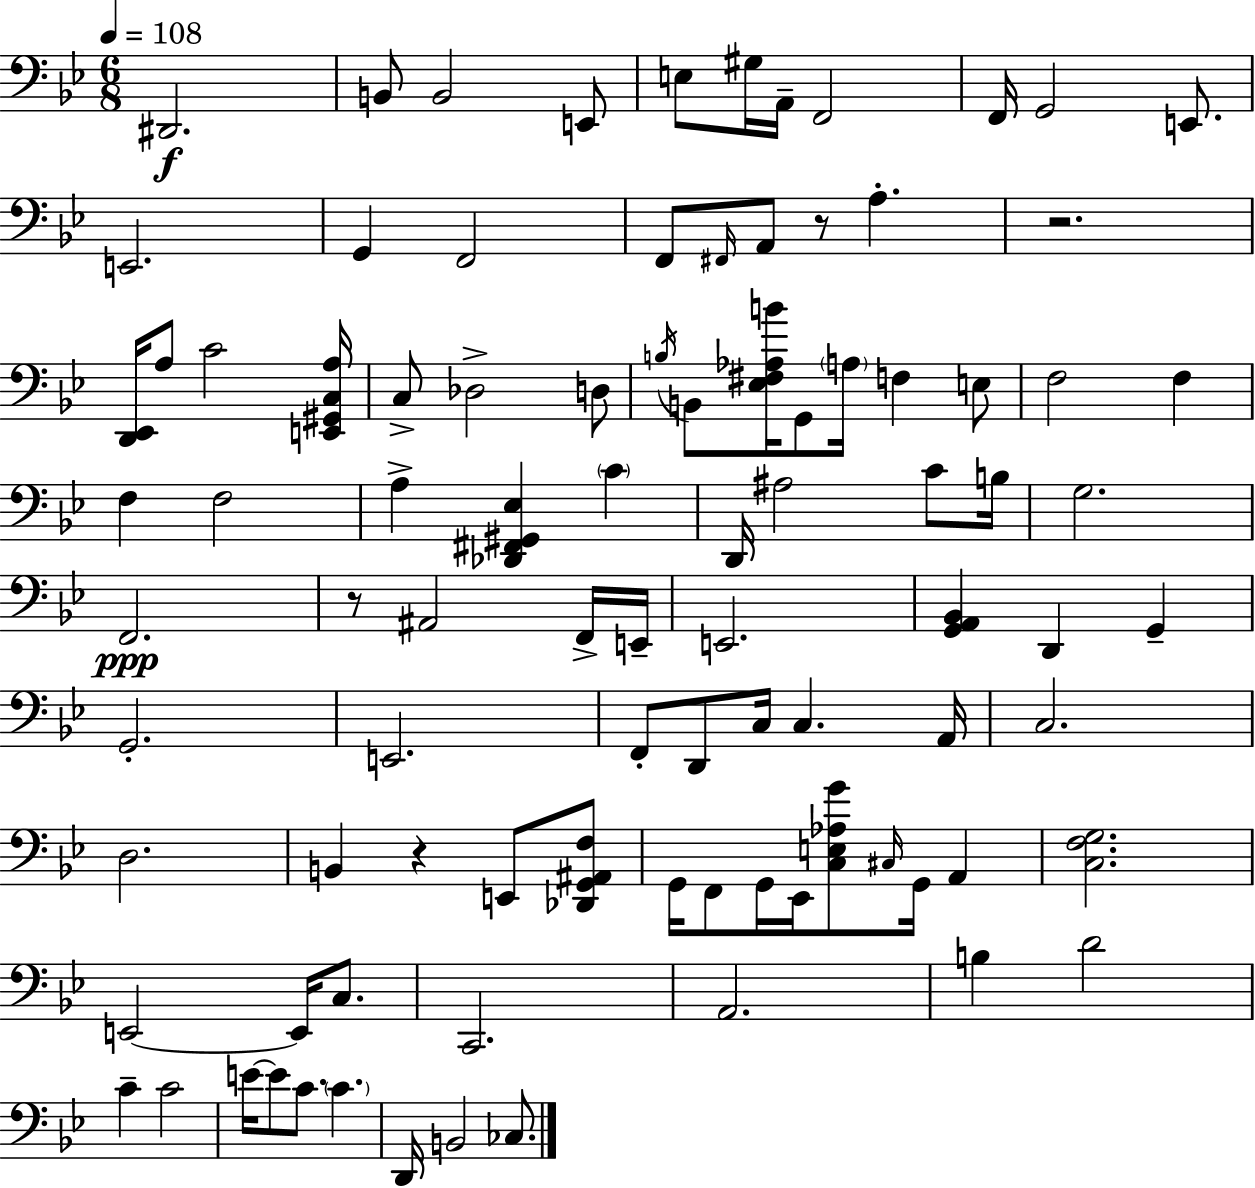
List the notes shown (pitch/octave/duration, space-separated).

D#2/h. B2/e B2/h E2/e E3/e G#3/s A2/s F2/h F2/s G2/h E2/e. E2/h. G2/q F2/h F2/e {F#2/s} A2/e R/e A3/q. R/h. [D2,Eb2]/s A3/e C4/h [E2,G#2,C3,A3]/s C3/e Db3/h D3/e {B3/s} B2/e [Eb3,F#3,Ab3,B4]/s G2/e A3/s F3/q E3/e F3/h F3/q F3/q F3/h A3/q [Db2,F#2,G#2,Eb3]/q C4/q D2/s A#3/h C4/e B3/s G3/h. F2/h. R/e A#2/h F2/s E2/s E2/h. [G2,A2,Bb2]/q D2/q G2/q G2/h. E2/h. F2/e D2/e C3/s C3/q. A2/s C3/h. D3/h. B2/q R/q E2/e [Db2,G2,A#2,F3]/e G2/s F2/e G2/s Eb2/s [C3,E3,Ab3,G4]/e {C#3/s} G2/s A2/q [C3,F3,G3]/h. E2/h E2/s C3/e. C2/h. A2/h. B3/q D4/h C4/q C4/h E4/s E4/e C4/e. C4/q. D2/s B2/h Cb3/e.